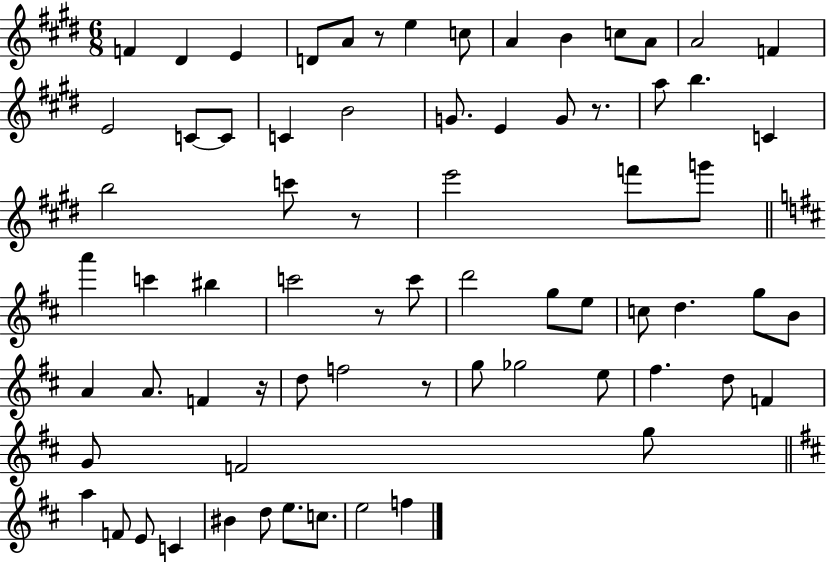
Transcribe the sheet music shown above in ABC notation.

X:1
T:
M:6/8
L:1/8
K:E
=F2 D2 E2 | =D A z e2 =c | A2 B2 =c A | A4 =F2 |
E4 =C- =C | =C2 B4 | =G3/2 E2 =G z3/2 | a b3 =C2 |
b4 =c' z | e'4 =f' =g' ||
K:Bm
a'2 =c'2 ^b2 | =c'4 z =c' | d'4 g e | =c d3 g B |
A2 A3/2 =F2 z/2 | d =f4 z | g _g4 e | f3 d =F2 |
G =F4 g ||
K:D
a2 =F E =C2 | ^B2 d e3/2 =c3/2 | e4 =f2 |]